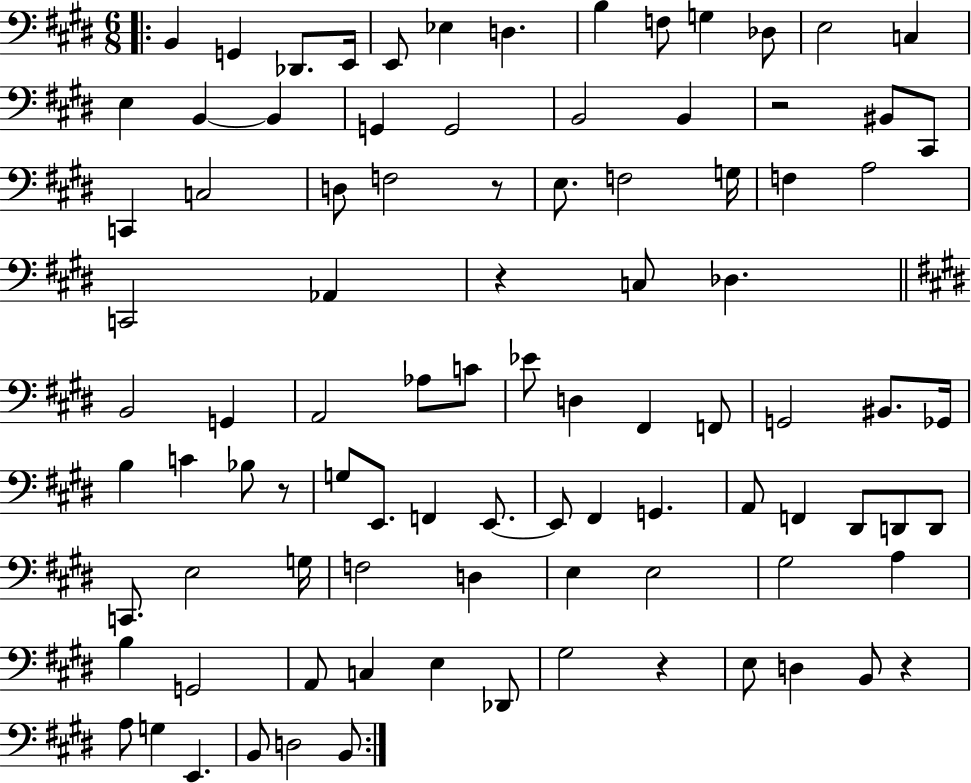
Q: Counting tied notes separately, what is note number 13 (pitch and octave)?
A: C3